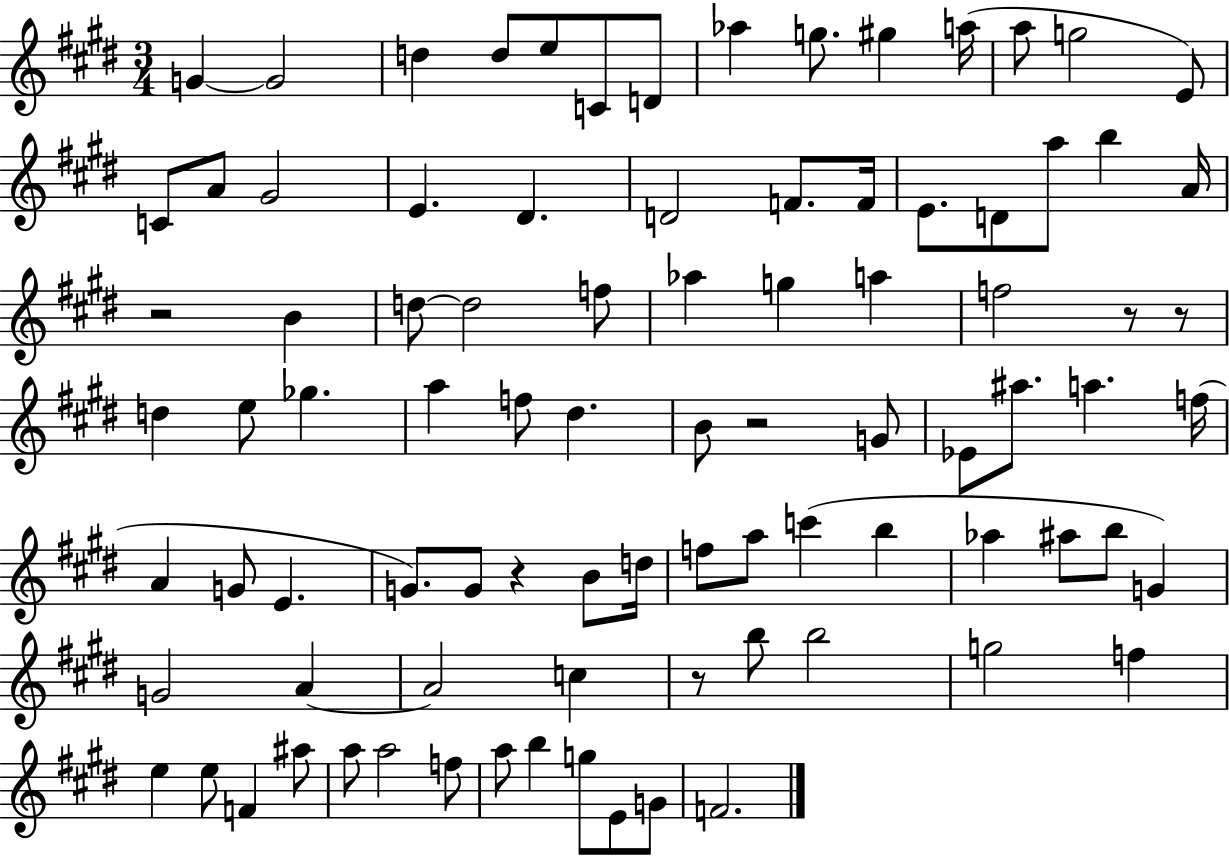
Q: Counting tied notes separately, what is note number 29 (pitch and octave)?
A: D5